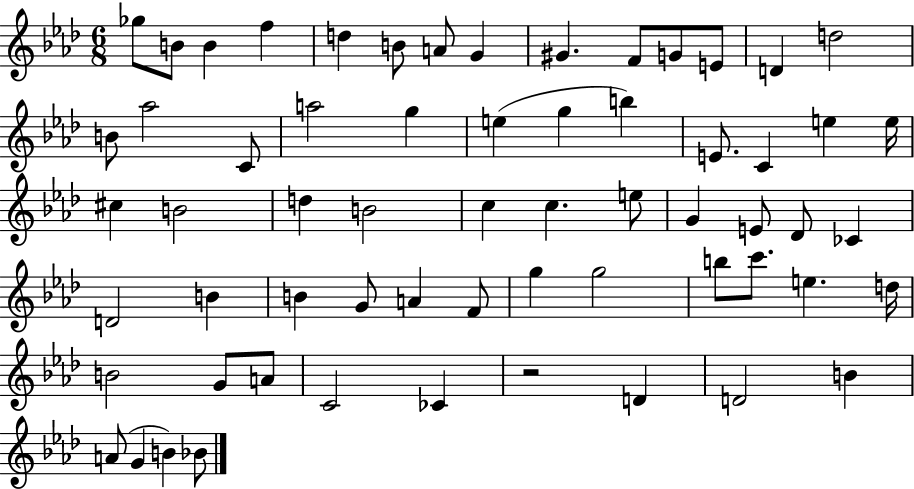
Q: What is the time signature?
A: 6/8